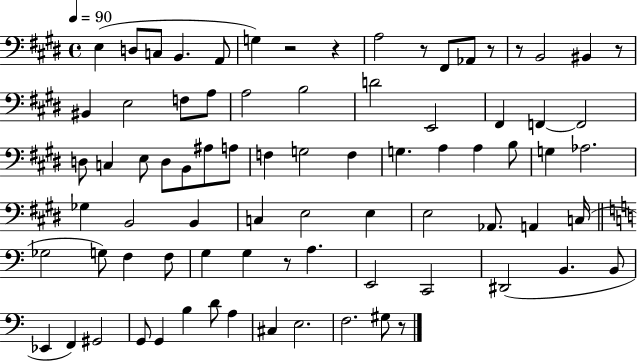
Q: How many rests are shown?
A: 8